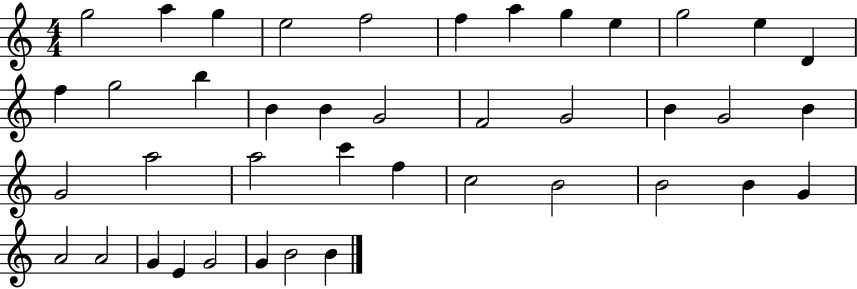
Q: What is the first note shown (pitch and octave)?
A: G5